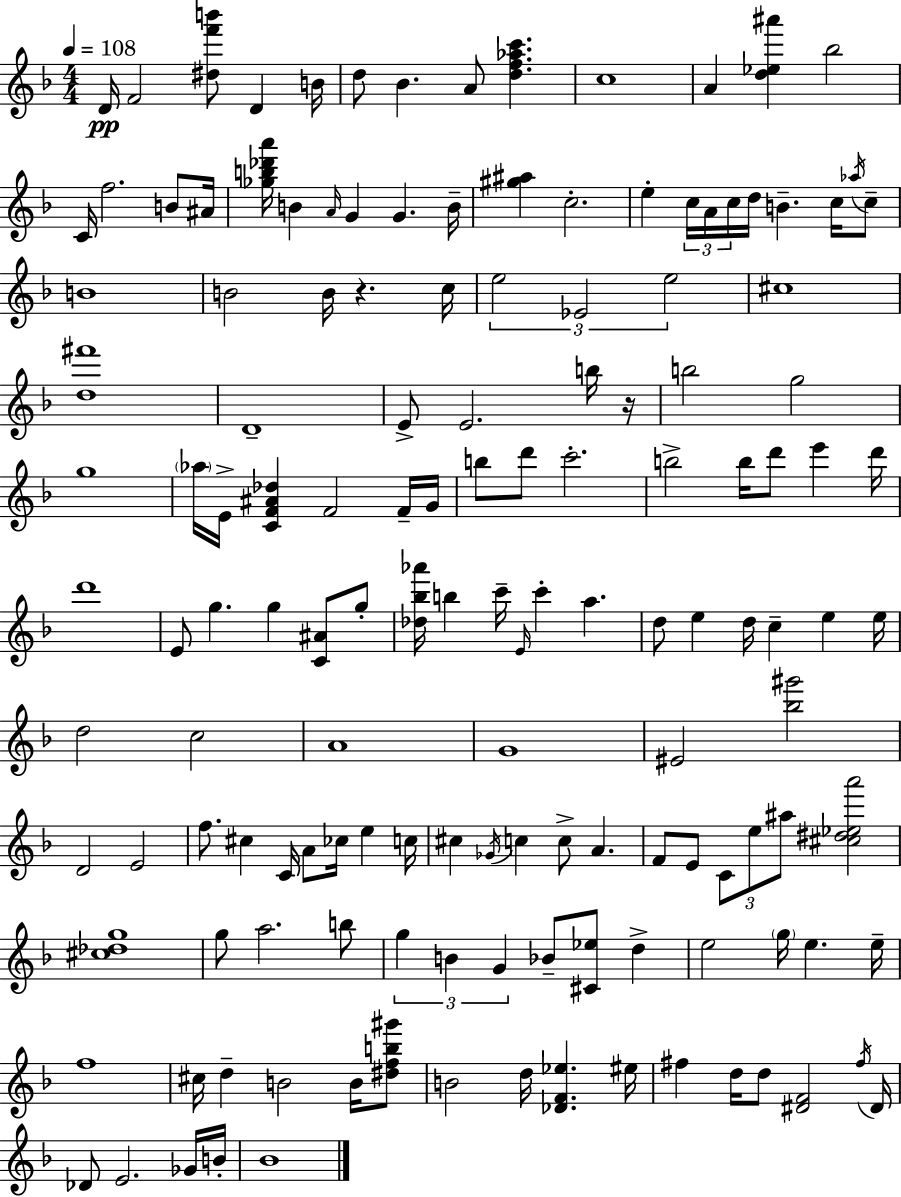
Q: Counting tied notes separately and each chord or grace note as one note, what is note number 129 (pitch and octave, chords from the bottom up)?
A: B4